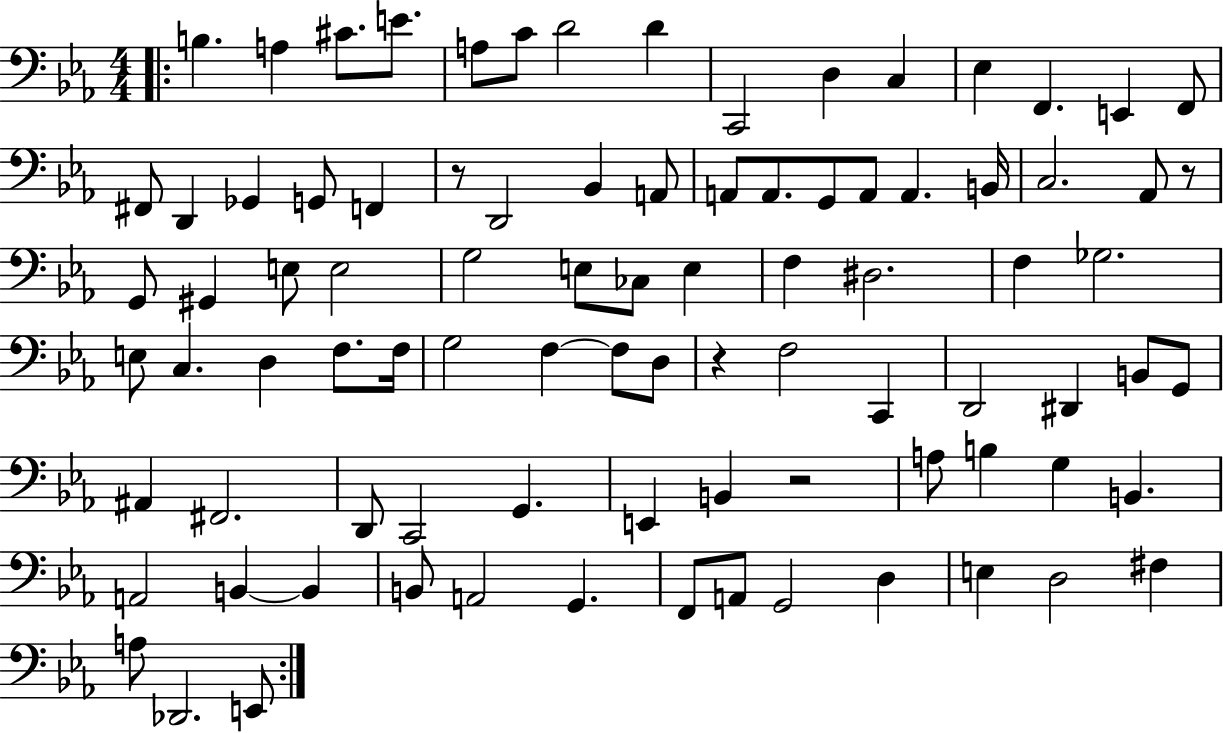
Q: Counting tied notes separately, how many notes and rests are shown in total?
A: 89